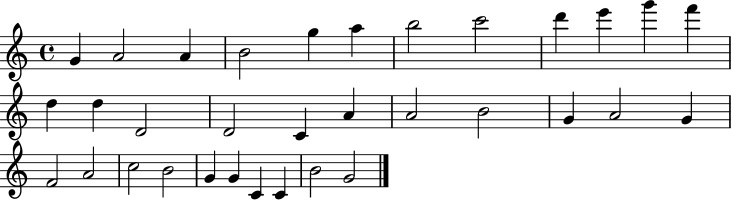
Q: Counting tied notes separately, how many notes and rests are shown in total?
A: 33